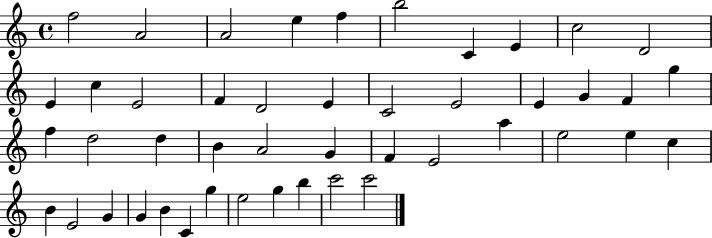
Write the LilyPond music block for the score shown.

{
  \clef treble
  \time 4/4
  \defaultTimeSignature
  \key c \major
  f''2 a'2 | a'2 e''4 f''4 | b''2 c'4 e'4 | c''2 d'2 | \break e'4 c''4 e'2 | f'4 d'2 e'4 | c'2 e'2 | e'4 g'4 f'4 g''4 | \break f''4 d''2 d''4 | b'4 a'2 g'4 | f'4 e'2 a''4 | e''2 e''4 c''4 | \break b'4 e'2 g'4 | g'4 b'4 c'4 g''4 | e''2 g''4 b''4 | c'''2 c'''2 | \break \bar "|."
}